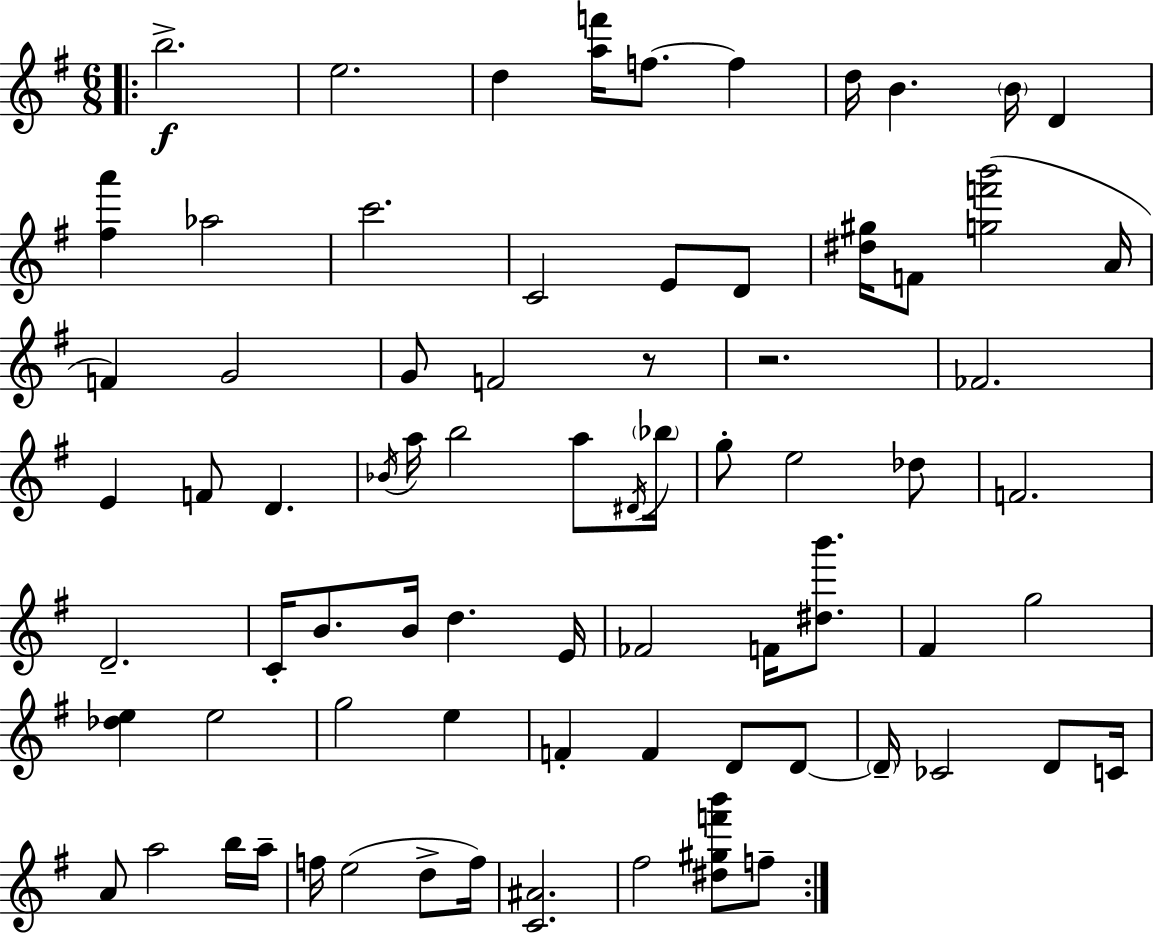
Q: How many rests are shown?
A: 2